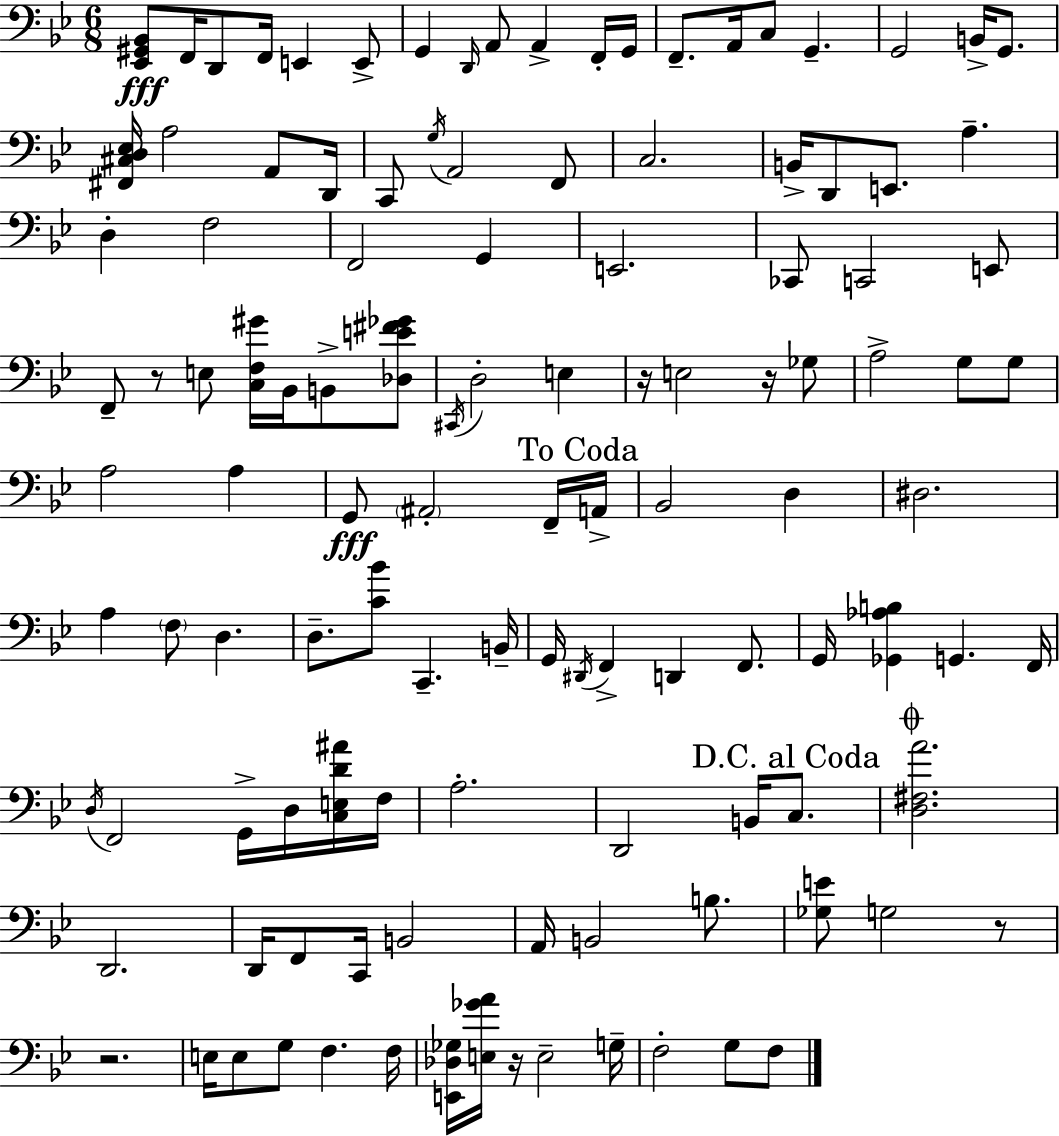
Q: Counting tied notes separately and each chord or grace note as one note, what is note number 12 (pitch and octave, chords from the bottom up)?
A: G2